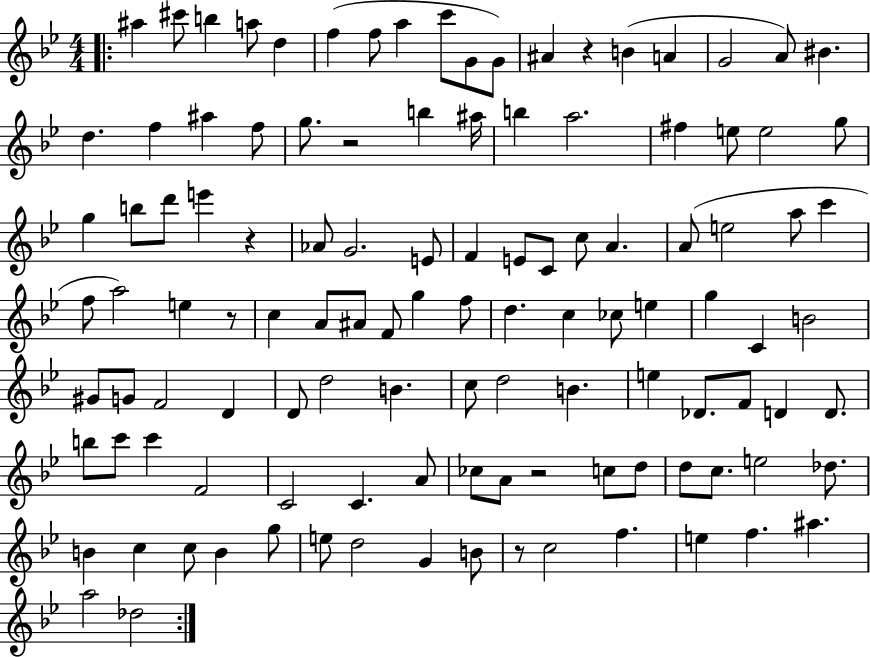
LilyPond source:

{
  \clef treble
  \numericTimeSignature
  \time 4/4
  \key bes \major
  \repeat volta 2 { \bar ".|:" ais''4 cis'''8 b''4 a''8 d''4 | f''4( f''8 a''4 c'''8 g'8 g'8) | ais'4 r4 b'4( a'4 | g'2 a'8) bis'4. | \break d''4. f''4 ais''4 f''8 | g''8. r2 b''4 ais''16 | b''4 a''2. | fis''4 e''8 e''2 g''8 | \break g''4 b''8 d'''8 e'''4 r4 | aes'8 g'2. e'8 | f'4 e'8 c'8 c''8 a'4. | a'8( e''2 a''8 c'''4 | \break f''8 a''2) e''4 r8 | c''4 a'8 ais'8 f'8 g''4 f''8 | d''4. c''4 ces''8 e''4 | g''4 c'4 b'2 | \break gis'8 g'8 f'2 d'4 | d'8 d''2 b'4. | c''8 d''2 b'4. | e''4 des'8. f'8 d'4 d'8. | \break b''8 c'''8 c'''4 f'2 | c'2 c'4. a'8 | ces''8 a'8 r2 c''8 d''8 | d''8 c''8. e''2 des''8. | \break b'4 c''4 c''8 b'4 g''8 | e''8 d''2 g'4 b'8 | r8 c''2 f''4. | e''4 f''4. ais''4. | \break a''2 des''2 | }
}